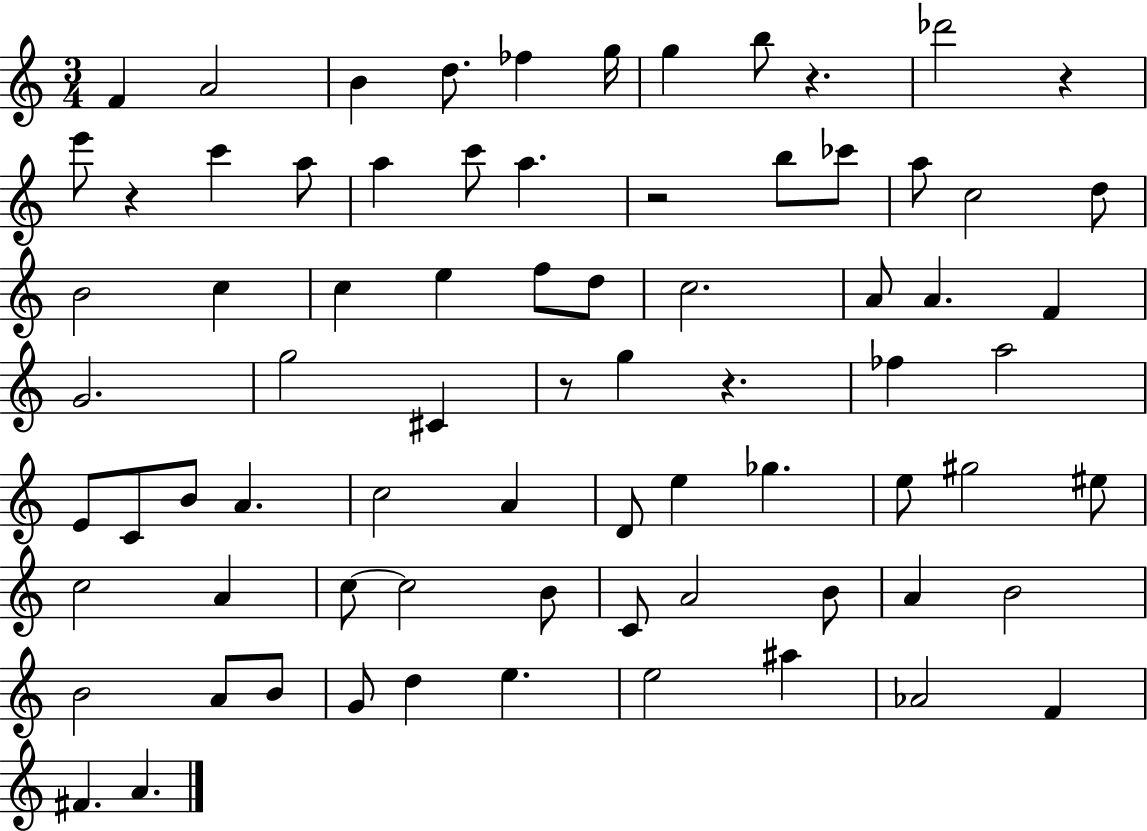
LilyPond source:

{
  \clef treble
  \numericTimeSignature
  \time 3/4
  \key c \major
  f'4 a'2 | b'4 d''8. fes''4 g''16 | g''4 b''8 r4. | des'''2 r4 | \break e'''8 r4 c'''4 a''8 | a''4 c'''8 a''4. | r2 b''8 ces'''8 | a''8 c''2 d''8 | \break b'2 c''4 | c''4 e''4 f''8 d''8 | c''2. | a'8 a'4. f'4 | \break g'2. | g''2 cis'4 | r8 g''4 r4. | fes''4 a''2 | \break e'8 c'8 b'8 a'4. | c''2 a'4 | d'8 e''4 ges''4. | e''8 gis''2 eis''8 | \break c''2 a'4 | c''8~ c''2 b'8 | c'8 a'2 b'8 | a'4 b'2 | \break b'2 a'8 b'8 | g'8 d''4 e''4. | e''2 ais''4 | aes'2 f'4 | \break fis'4. a'4. | \bar "|."
}